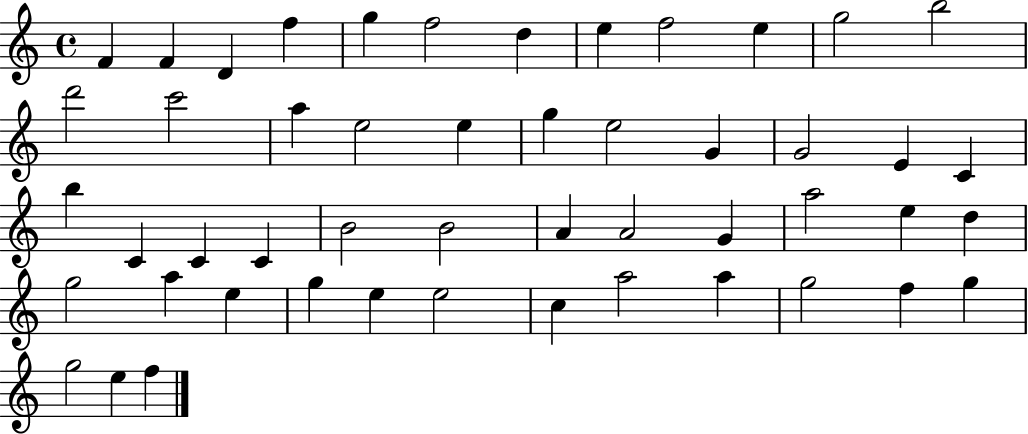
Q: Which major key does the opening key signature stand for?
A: C major